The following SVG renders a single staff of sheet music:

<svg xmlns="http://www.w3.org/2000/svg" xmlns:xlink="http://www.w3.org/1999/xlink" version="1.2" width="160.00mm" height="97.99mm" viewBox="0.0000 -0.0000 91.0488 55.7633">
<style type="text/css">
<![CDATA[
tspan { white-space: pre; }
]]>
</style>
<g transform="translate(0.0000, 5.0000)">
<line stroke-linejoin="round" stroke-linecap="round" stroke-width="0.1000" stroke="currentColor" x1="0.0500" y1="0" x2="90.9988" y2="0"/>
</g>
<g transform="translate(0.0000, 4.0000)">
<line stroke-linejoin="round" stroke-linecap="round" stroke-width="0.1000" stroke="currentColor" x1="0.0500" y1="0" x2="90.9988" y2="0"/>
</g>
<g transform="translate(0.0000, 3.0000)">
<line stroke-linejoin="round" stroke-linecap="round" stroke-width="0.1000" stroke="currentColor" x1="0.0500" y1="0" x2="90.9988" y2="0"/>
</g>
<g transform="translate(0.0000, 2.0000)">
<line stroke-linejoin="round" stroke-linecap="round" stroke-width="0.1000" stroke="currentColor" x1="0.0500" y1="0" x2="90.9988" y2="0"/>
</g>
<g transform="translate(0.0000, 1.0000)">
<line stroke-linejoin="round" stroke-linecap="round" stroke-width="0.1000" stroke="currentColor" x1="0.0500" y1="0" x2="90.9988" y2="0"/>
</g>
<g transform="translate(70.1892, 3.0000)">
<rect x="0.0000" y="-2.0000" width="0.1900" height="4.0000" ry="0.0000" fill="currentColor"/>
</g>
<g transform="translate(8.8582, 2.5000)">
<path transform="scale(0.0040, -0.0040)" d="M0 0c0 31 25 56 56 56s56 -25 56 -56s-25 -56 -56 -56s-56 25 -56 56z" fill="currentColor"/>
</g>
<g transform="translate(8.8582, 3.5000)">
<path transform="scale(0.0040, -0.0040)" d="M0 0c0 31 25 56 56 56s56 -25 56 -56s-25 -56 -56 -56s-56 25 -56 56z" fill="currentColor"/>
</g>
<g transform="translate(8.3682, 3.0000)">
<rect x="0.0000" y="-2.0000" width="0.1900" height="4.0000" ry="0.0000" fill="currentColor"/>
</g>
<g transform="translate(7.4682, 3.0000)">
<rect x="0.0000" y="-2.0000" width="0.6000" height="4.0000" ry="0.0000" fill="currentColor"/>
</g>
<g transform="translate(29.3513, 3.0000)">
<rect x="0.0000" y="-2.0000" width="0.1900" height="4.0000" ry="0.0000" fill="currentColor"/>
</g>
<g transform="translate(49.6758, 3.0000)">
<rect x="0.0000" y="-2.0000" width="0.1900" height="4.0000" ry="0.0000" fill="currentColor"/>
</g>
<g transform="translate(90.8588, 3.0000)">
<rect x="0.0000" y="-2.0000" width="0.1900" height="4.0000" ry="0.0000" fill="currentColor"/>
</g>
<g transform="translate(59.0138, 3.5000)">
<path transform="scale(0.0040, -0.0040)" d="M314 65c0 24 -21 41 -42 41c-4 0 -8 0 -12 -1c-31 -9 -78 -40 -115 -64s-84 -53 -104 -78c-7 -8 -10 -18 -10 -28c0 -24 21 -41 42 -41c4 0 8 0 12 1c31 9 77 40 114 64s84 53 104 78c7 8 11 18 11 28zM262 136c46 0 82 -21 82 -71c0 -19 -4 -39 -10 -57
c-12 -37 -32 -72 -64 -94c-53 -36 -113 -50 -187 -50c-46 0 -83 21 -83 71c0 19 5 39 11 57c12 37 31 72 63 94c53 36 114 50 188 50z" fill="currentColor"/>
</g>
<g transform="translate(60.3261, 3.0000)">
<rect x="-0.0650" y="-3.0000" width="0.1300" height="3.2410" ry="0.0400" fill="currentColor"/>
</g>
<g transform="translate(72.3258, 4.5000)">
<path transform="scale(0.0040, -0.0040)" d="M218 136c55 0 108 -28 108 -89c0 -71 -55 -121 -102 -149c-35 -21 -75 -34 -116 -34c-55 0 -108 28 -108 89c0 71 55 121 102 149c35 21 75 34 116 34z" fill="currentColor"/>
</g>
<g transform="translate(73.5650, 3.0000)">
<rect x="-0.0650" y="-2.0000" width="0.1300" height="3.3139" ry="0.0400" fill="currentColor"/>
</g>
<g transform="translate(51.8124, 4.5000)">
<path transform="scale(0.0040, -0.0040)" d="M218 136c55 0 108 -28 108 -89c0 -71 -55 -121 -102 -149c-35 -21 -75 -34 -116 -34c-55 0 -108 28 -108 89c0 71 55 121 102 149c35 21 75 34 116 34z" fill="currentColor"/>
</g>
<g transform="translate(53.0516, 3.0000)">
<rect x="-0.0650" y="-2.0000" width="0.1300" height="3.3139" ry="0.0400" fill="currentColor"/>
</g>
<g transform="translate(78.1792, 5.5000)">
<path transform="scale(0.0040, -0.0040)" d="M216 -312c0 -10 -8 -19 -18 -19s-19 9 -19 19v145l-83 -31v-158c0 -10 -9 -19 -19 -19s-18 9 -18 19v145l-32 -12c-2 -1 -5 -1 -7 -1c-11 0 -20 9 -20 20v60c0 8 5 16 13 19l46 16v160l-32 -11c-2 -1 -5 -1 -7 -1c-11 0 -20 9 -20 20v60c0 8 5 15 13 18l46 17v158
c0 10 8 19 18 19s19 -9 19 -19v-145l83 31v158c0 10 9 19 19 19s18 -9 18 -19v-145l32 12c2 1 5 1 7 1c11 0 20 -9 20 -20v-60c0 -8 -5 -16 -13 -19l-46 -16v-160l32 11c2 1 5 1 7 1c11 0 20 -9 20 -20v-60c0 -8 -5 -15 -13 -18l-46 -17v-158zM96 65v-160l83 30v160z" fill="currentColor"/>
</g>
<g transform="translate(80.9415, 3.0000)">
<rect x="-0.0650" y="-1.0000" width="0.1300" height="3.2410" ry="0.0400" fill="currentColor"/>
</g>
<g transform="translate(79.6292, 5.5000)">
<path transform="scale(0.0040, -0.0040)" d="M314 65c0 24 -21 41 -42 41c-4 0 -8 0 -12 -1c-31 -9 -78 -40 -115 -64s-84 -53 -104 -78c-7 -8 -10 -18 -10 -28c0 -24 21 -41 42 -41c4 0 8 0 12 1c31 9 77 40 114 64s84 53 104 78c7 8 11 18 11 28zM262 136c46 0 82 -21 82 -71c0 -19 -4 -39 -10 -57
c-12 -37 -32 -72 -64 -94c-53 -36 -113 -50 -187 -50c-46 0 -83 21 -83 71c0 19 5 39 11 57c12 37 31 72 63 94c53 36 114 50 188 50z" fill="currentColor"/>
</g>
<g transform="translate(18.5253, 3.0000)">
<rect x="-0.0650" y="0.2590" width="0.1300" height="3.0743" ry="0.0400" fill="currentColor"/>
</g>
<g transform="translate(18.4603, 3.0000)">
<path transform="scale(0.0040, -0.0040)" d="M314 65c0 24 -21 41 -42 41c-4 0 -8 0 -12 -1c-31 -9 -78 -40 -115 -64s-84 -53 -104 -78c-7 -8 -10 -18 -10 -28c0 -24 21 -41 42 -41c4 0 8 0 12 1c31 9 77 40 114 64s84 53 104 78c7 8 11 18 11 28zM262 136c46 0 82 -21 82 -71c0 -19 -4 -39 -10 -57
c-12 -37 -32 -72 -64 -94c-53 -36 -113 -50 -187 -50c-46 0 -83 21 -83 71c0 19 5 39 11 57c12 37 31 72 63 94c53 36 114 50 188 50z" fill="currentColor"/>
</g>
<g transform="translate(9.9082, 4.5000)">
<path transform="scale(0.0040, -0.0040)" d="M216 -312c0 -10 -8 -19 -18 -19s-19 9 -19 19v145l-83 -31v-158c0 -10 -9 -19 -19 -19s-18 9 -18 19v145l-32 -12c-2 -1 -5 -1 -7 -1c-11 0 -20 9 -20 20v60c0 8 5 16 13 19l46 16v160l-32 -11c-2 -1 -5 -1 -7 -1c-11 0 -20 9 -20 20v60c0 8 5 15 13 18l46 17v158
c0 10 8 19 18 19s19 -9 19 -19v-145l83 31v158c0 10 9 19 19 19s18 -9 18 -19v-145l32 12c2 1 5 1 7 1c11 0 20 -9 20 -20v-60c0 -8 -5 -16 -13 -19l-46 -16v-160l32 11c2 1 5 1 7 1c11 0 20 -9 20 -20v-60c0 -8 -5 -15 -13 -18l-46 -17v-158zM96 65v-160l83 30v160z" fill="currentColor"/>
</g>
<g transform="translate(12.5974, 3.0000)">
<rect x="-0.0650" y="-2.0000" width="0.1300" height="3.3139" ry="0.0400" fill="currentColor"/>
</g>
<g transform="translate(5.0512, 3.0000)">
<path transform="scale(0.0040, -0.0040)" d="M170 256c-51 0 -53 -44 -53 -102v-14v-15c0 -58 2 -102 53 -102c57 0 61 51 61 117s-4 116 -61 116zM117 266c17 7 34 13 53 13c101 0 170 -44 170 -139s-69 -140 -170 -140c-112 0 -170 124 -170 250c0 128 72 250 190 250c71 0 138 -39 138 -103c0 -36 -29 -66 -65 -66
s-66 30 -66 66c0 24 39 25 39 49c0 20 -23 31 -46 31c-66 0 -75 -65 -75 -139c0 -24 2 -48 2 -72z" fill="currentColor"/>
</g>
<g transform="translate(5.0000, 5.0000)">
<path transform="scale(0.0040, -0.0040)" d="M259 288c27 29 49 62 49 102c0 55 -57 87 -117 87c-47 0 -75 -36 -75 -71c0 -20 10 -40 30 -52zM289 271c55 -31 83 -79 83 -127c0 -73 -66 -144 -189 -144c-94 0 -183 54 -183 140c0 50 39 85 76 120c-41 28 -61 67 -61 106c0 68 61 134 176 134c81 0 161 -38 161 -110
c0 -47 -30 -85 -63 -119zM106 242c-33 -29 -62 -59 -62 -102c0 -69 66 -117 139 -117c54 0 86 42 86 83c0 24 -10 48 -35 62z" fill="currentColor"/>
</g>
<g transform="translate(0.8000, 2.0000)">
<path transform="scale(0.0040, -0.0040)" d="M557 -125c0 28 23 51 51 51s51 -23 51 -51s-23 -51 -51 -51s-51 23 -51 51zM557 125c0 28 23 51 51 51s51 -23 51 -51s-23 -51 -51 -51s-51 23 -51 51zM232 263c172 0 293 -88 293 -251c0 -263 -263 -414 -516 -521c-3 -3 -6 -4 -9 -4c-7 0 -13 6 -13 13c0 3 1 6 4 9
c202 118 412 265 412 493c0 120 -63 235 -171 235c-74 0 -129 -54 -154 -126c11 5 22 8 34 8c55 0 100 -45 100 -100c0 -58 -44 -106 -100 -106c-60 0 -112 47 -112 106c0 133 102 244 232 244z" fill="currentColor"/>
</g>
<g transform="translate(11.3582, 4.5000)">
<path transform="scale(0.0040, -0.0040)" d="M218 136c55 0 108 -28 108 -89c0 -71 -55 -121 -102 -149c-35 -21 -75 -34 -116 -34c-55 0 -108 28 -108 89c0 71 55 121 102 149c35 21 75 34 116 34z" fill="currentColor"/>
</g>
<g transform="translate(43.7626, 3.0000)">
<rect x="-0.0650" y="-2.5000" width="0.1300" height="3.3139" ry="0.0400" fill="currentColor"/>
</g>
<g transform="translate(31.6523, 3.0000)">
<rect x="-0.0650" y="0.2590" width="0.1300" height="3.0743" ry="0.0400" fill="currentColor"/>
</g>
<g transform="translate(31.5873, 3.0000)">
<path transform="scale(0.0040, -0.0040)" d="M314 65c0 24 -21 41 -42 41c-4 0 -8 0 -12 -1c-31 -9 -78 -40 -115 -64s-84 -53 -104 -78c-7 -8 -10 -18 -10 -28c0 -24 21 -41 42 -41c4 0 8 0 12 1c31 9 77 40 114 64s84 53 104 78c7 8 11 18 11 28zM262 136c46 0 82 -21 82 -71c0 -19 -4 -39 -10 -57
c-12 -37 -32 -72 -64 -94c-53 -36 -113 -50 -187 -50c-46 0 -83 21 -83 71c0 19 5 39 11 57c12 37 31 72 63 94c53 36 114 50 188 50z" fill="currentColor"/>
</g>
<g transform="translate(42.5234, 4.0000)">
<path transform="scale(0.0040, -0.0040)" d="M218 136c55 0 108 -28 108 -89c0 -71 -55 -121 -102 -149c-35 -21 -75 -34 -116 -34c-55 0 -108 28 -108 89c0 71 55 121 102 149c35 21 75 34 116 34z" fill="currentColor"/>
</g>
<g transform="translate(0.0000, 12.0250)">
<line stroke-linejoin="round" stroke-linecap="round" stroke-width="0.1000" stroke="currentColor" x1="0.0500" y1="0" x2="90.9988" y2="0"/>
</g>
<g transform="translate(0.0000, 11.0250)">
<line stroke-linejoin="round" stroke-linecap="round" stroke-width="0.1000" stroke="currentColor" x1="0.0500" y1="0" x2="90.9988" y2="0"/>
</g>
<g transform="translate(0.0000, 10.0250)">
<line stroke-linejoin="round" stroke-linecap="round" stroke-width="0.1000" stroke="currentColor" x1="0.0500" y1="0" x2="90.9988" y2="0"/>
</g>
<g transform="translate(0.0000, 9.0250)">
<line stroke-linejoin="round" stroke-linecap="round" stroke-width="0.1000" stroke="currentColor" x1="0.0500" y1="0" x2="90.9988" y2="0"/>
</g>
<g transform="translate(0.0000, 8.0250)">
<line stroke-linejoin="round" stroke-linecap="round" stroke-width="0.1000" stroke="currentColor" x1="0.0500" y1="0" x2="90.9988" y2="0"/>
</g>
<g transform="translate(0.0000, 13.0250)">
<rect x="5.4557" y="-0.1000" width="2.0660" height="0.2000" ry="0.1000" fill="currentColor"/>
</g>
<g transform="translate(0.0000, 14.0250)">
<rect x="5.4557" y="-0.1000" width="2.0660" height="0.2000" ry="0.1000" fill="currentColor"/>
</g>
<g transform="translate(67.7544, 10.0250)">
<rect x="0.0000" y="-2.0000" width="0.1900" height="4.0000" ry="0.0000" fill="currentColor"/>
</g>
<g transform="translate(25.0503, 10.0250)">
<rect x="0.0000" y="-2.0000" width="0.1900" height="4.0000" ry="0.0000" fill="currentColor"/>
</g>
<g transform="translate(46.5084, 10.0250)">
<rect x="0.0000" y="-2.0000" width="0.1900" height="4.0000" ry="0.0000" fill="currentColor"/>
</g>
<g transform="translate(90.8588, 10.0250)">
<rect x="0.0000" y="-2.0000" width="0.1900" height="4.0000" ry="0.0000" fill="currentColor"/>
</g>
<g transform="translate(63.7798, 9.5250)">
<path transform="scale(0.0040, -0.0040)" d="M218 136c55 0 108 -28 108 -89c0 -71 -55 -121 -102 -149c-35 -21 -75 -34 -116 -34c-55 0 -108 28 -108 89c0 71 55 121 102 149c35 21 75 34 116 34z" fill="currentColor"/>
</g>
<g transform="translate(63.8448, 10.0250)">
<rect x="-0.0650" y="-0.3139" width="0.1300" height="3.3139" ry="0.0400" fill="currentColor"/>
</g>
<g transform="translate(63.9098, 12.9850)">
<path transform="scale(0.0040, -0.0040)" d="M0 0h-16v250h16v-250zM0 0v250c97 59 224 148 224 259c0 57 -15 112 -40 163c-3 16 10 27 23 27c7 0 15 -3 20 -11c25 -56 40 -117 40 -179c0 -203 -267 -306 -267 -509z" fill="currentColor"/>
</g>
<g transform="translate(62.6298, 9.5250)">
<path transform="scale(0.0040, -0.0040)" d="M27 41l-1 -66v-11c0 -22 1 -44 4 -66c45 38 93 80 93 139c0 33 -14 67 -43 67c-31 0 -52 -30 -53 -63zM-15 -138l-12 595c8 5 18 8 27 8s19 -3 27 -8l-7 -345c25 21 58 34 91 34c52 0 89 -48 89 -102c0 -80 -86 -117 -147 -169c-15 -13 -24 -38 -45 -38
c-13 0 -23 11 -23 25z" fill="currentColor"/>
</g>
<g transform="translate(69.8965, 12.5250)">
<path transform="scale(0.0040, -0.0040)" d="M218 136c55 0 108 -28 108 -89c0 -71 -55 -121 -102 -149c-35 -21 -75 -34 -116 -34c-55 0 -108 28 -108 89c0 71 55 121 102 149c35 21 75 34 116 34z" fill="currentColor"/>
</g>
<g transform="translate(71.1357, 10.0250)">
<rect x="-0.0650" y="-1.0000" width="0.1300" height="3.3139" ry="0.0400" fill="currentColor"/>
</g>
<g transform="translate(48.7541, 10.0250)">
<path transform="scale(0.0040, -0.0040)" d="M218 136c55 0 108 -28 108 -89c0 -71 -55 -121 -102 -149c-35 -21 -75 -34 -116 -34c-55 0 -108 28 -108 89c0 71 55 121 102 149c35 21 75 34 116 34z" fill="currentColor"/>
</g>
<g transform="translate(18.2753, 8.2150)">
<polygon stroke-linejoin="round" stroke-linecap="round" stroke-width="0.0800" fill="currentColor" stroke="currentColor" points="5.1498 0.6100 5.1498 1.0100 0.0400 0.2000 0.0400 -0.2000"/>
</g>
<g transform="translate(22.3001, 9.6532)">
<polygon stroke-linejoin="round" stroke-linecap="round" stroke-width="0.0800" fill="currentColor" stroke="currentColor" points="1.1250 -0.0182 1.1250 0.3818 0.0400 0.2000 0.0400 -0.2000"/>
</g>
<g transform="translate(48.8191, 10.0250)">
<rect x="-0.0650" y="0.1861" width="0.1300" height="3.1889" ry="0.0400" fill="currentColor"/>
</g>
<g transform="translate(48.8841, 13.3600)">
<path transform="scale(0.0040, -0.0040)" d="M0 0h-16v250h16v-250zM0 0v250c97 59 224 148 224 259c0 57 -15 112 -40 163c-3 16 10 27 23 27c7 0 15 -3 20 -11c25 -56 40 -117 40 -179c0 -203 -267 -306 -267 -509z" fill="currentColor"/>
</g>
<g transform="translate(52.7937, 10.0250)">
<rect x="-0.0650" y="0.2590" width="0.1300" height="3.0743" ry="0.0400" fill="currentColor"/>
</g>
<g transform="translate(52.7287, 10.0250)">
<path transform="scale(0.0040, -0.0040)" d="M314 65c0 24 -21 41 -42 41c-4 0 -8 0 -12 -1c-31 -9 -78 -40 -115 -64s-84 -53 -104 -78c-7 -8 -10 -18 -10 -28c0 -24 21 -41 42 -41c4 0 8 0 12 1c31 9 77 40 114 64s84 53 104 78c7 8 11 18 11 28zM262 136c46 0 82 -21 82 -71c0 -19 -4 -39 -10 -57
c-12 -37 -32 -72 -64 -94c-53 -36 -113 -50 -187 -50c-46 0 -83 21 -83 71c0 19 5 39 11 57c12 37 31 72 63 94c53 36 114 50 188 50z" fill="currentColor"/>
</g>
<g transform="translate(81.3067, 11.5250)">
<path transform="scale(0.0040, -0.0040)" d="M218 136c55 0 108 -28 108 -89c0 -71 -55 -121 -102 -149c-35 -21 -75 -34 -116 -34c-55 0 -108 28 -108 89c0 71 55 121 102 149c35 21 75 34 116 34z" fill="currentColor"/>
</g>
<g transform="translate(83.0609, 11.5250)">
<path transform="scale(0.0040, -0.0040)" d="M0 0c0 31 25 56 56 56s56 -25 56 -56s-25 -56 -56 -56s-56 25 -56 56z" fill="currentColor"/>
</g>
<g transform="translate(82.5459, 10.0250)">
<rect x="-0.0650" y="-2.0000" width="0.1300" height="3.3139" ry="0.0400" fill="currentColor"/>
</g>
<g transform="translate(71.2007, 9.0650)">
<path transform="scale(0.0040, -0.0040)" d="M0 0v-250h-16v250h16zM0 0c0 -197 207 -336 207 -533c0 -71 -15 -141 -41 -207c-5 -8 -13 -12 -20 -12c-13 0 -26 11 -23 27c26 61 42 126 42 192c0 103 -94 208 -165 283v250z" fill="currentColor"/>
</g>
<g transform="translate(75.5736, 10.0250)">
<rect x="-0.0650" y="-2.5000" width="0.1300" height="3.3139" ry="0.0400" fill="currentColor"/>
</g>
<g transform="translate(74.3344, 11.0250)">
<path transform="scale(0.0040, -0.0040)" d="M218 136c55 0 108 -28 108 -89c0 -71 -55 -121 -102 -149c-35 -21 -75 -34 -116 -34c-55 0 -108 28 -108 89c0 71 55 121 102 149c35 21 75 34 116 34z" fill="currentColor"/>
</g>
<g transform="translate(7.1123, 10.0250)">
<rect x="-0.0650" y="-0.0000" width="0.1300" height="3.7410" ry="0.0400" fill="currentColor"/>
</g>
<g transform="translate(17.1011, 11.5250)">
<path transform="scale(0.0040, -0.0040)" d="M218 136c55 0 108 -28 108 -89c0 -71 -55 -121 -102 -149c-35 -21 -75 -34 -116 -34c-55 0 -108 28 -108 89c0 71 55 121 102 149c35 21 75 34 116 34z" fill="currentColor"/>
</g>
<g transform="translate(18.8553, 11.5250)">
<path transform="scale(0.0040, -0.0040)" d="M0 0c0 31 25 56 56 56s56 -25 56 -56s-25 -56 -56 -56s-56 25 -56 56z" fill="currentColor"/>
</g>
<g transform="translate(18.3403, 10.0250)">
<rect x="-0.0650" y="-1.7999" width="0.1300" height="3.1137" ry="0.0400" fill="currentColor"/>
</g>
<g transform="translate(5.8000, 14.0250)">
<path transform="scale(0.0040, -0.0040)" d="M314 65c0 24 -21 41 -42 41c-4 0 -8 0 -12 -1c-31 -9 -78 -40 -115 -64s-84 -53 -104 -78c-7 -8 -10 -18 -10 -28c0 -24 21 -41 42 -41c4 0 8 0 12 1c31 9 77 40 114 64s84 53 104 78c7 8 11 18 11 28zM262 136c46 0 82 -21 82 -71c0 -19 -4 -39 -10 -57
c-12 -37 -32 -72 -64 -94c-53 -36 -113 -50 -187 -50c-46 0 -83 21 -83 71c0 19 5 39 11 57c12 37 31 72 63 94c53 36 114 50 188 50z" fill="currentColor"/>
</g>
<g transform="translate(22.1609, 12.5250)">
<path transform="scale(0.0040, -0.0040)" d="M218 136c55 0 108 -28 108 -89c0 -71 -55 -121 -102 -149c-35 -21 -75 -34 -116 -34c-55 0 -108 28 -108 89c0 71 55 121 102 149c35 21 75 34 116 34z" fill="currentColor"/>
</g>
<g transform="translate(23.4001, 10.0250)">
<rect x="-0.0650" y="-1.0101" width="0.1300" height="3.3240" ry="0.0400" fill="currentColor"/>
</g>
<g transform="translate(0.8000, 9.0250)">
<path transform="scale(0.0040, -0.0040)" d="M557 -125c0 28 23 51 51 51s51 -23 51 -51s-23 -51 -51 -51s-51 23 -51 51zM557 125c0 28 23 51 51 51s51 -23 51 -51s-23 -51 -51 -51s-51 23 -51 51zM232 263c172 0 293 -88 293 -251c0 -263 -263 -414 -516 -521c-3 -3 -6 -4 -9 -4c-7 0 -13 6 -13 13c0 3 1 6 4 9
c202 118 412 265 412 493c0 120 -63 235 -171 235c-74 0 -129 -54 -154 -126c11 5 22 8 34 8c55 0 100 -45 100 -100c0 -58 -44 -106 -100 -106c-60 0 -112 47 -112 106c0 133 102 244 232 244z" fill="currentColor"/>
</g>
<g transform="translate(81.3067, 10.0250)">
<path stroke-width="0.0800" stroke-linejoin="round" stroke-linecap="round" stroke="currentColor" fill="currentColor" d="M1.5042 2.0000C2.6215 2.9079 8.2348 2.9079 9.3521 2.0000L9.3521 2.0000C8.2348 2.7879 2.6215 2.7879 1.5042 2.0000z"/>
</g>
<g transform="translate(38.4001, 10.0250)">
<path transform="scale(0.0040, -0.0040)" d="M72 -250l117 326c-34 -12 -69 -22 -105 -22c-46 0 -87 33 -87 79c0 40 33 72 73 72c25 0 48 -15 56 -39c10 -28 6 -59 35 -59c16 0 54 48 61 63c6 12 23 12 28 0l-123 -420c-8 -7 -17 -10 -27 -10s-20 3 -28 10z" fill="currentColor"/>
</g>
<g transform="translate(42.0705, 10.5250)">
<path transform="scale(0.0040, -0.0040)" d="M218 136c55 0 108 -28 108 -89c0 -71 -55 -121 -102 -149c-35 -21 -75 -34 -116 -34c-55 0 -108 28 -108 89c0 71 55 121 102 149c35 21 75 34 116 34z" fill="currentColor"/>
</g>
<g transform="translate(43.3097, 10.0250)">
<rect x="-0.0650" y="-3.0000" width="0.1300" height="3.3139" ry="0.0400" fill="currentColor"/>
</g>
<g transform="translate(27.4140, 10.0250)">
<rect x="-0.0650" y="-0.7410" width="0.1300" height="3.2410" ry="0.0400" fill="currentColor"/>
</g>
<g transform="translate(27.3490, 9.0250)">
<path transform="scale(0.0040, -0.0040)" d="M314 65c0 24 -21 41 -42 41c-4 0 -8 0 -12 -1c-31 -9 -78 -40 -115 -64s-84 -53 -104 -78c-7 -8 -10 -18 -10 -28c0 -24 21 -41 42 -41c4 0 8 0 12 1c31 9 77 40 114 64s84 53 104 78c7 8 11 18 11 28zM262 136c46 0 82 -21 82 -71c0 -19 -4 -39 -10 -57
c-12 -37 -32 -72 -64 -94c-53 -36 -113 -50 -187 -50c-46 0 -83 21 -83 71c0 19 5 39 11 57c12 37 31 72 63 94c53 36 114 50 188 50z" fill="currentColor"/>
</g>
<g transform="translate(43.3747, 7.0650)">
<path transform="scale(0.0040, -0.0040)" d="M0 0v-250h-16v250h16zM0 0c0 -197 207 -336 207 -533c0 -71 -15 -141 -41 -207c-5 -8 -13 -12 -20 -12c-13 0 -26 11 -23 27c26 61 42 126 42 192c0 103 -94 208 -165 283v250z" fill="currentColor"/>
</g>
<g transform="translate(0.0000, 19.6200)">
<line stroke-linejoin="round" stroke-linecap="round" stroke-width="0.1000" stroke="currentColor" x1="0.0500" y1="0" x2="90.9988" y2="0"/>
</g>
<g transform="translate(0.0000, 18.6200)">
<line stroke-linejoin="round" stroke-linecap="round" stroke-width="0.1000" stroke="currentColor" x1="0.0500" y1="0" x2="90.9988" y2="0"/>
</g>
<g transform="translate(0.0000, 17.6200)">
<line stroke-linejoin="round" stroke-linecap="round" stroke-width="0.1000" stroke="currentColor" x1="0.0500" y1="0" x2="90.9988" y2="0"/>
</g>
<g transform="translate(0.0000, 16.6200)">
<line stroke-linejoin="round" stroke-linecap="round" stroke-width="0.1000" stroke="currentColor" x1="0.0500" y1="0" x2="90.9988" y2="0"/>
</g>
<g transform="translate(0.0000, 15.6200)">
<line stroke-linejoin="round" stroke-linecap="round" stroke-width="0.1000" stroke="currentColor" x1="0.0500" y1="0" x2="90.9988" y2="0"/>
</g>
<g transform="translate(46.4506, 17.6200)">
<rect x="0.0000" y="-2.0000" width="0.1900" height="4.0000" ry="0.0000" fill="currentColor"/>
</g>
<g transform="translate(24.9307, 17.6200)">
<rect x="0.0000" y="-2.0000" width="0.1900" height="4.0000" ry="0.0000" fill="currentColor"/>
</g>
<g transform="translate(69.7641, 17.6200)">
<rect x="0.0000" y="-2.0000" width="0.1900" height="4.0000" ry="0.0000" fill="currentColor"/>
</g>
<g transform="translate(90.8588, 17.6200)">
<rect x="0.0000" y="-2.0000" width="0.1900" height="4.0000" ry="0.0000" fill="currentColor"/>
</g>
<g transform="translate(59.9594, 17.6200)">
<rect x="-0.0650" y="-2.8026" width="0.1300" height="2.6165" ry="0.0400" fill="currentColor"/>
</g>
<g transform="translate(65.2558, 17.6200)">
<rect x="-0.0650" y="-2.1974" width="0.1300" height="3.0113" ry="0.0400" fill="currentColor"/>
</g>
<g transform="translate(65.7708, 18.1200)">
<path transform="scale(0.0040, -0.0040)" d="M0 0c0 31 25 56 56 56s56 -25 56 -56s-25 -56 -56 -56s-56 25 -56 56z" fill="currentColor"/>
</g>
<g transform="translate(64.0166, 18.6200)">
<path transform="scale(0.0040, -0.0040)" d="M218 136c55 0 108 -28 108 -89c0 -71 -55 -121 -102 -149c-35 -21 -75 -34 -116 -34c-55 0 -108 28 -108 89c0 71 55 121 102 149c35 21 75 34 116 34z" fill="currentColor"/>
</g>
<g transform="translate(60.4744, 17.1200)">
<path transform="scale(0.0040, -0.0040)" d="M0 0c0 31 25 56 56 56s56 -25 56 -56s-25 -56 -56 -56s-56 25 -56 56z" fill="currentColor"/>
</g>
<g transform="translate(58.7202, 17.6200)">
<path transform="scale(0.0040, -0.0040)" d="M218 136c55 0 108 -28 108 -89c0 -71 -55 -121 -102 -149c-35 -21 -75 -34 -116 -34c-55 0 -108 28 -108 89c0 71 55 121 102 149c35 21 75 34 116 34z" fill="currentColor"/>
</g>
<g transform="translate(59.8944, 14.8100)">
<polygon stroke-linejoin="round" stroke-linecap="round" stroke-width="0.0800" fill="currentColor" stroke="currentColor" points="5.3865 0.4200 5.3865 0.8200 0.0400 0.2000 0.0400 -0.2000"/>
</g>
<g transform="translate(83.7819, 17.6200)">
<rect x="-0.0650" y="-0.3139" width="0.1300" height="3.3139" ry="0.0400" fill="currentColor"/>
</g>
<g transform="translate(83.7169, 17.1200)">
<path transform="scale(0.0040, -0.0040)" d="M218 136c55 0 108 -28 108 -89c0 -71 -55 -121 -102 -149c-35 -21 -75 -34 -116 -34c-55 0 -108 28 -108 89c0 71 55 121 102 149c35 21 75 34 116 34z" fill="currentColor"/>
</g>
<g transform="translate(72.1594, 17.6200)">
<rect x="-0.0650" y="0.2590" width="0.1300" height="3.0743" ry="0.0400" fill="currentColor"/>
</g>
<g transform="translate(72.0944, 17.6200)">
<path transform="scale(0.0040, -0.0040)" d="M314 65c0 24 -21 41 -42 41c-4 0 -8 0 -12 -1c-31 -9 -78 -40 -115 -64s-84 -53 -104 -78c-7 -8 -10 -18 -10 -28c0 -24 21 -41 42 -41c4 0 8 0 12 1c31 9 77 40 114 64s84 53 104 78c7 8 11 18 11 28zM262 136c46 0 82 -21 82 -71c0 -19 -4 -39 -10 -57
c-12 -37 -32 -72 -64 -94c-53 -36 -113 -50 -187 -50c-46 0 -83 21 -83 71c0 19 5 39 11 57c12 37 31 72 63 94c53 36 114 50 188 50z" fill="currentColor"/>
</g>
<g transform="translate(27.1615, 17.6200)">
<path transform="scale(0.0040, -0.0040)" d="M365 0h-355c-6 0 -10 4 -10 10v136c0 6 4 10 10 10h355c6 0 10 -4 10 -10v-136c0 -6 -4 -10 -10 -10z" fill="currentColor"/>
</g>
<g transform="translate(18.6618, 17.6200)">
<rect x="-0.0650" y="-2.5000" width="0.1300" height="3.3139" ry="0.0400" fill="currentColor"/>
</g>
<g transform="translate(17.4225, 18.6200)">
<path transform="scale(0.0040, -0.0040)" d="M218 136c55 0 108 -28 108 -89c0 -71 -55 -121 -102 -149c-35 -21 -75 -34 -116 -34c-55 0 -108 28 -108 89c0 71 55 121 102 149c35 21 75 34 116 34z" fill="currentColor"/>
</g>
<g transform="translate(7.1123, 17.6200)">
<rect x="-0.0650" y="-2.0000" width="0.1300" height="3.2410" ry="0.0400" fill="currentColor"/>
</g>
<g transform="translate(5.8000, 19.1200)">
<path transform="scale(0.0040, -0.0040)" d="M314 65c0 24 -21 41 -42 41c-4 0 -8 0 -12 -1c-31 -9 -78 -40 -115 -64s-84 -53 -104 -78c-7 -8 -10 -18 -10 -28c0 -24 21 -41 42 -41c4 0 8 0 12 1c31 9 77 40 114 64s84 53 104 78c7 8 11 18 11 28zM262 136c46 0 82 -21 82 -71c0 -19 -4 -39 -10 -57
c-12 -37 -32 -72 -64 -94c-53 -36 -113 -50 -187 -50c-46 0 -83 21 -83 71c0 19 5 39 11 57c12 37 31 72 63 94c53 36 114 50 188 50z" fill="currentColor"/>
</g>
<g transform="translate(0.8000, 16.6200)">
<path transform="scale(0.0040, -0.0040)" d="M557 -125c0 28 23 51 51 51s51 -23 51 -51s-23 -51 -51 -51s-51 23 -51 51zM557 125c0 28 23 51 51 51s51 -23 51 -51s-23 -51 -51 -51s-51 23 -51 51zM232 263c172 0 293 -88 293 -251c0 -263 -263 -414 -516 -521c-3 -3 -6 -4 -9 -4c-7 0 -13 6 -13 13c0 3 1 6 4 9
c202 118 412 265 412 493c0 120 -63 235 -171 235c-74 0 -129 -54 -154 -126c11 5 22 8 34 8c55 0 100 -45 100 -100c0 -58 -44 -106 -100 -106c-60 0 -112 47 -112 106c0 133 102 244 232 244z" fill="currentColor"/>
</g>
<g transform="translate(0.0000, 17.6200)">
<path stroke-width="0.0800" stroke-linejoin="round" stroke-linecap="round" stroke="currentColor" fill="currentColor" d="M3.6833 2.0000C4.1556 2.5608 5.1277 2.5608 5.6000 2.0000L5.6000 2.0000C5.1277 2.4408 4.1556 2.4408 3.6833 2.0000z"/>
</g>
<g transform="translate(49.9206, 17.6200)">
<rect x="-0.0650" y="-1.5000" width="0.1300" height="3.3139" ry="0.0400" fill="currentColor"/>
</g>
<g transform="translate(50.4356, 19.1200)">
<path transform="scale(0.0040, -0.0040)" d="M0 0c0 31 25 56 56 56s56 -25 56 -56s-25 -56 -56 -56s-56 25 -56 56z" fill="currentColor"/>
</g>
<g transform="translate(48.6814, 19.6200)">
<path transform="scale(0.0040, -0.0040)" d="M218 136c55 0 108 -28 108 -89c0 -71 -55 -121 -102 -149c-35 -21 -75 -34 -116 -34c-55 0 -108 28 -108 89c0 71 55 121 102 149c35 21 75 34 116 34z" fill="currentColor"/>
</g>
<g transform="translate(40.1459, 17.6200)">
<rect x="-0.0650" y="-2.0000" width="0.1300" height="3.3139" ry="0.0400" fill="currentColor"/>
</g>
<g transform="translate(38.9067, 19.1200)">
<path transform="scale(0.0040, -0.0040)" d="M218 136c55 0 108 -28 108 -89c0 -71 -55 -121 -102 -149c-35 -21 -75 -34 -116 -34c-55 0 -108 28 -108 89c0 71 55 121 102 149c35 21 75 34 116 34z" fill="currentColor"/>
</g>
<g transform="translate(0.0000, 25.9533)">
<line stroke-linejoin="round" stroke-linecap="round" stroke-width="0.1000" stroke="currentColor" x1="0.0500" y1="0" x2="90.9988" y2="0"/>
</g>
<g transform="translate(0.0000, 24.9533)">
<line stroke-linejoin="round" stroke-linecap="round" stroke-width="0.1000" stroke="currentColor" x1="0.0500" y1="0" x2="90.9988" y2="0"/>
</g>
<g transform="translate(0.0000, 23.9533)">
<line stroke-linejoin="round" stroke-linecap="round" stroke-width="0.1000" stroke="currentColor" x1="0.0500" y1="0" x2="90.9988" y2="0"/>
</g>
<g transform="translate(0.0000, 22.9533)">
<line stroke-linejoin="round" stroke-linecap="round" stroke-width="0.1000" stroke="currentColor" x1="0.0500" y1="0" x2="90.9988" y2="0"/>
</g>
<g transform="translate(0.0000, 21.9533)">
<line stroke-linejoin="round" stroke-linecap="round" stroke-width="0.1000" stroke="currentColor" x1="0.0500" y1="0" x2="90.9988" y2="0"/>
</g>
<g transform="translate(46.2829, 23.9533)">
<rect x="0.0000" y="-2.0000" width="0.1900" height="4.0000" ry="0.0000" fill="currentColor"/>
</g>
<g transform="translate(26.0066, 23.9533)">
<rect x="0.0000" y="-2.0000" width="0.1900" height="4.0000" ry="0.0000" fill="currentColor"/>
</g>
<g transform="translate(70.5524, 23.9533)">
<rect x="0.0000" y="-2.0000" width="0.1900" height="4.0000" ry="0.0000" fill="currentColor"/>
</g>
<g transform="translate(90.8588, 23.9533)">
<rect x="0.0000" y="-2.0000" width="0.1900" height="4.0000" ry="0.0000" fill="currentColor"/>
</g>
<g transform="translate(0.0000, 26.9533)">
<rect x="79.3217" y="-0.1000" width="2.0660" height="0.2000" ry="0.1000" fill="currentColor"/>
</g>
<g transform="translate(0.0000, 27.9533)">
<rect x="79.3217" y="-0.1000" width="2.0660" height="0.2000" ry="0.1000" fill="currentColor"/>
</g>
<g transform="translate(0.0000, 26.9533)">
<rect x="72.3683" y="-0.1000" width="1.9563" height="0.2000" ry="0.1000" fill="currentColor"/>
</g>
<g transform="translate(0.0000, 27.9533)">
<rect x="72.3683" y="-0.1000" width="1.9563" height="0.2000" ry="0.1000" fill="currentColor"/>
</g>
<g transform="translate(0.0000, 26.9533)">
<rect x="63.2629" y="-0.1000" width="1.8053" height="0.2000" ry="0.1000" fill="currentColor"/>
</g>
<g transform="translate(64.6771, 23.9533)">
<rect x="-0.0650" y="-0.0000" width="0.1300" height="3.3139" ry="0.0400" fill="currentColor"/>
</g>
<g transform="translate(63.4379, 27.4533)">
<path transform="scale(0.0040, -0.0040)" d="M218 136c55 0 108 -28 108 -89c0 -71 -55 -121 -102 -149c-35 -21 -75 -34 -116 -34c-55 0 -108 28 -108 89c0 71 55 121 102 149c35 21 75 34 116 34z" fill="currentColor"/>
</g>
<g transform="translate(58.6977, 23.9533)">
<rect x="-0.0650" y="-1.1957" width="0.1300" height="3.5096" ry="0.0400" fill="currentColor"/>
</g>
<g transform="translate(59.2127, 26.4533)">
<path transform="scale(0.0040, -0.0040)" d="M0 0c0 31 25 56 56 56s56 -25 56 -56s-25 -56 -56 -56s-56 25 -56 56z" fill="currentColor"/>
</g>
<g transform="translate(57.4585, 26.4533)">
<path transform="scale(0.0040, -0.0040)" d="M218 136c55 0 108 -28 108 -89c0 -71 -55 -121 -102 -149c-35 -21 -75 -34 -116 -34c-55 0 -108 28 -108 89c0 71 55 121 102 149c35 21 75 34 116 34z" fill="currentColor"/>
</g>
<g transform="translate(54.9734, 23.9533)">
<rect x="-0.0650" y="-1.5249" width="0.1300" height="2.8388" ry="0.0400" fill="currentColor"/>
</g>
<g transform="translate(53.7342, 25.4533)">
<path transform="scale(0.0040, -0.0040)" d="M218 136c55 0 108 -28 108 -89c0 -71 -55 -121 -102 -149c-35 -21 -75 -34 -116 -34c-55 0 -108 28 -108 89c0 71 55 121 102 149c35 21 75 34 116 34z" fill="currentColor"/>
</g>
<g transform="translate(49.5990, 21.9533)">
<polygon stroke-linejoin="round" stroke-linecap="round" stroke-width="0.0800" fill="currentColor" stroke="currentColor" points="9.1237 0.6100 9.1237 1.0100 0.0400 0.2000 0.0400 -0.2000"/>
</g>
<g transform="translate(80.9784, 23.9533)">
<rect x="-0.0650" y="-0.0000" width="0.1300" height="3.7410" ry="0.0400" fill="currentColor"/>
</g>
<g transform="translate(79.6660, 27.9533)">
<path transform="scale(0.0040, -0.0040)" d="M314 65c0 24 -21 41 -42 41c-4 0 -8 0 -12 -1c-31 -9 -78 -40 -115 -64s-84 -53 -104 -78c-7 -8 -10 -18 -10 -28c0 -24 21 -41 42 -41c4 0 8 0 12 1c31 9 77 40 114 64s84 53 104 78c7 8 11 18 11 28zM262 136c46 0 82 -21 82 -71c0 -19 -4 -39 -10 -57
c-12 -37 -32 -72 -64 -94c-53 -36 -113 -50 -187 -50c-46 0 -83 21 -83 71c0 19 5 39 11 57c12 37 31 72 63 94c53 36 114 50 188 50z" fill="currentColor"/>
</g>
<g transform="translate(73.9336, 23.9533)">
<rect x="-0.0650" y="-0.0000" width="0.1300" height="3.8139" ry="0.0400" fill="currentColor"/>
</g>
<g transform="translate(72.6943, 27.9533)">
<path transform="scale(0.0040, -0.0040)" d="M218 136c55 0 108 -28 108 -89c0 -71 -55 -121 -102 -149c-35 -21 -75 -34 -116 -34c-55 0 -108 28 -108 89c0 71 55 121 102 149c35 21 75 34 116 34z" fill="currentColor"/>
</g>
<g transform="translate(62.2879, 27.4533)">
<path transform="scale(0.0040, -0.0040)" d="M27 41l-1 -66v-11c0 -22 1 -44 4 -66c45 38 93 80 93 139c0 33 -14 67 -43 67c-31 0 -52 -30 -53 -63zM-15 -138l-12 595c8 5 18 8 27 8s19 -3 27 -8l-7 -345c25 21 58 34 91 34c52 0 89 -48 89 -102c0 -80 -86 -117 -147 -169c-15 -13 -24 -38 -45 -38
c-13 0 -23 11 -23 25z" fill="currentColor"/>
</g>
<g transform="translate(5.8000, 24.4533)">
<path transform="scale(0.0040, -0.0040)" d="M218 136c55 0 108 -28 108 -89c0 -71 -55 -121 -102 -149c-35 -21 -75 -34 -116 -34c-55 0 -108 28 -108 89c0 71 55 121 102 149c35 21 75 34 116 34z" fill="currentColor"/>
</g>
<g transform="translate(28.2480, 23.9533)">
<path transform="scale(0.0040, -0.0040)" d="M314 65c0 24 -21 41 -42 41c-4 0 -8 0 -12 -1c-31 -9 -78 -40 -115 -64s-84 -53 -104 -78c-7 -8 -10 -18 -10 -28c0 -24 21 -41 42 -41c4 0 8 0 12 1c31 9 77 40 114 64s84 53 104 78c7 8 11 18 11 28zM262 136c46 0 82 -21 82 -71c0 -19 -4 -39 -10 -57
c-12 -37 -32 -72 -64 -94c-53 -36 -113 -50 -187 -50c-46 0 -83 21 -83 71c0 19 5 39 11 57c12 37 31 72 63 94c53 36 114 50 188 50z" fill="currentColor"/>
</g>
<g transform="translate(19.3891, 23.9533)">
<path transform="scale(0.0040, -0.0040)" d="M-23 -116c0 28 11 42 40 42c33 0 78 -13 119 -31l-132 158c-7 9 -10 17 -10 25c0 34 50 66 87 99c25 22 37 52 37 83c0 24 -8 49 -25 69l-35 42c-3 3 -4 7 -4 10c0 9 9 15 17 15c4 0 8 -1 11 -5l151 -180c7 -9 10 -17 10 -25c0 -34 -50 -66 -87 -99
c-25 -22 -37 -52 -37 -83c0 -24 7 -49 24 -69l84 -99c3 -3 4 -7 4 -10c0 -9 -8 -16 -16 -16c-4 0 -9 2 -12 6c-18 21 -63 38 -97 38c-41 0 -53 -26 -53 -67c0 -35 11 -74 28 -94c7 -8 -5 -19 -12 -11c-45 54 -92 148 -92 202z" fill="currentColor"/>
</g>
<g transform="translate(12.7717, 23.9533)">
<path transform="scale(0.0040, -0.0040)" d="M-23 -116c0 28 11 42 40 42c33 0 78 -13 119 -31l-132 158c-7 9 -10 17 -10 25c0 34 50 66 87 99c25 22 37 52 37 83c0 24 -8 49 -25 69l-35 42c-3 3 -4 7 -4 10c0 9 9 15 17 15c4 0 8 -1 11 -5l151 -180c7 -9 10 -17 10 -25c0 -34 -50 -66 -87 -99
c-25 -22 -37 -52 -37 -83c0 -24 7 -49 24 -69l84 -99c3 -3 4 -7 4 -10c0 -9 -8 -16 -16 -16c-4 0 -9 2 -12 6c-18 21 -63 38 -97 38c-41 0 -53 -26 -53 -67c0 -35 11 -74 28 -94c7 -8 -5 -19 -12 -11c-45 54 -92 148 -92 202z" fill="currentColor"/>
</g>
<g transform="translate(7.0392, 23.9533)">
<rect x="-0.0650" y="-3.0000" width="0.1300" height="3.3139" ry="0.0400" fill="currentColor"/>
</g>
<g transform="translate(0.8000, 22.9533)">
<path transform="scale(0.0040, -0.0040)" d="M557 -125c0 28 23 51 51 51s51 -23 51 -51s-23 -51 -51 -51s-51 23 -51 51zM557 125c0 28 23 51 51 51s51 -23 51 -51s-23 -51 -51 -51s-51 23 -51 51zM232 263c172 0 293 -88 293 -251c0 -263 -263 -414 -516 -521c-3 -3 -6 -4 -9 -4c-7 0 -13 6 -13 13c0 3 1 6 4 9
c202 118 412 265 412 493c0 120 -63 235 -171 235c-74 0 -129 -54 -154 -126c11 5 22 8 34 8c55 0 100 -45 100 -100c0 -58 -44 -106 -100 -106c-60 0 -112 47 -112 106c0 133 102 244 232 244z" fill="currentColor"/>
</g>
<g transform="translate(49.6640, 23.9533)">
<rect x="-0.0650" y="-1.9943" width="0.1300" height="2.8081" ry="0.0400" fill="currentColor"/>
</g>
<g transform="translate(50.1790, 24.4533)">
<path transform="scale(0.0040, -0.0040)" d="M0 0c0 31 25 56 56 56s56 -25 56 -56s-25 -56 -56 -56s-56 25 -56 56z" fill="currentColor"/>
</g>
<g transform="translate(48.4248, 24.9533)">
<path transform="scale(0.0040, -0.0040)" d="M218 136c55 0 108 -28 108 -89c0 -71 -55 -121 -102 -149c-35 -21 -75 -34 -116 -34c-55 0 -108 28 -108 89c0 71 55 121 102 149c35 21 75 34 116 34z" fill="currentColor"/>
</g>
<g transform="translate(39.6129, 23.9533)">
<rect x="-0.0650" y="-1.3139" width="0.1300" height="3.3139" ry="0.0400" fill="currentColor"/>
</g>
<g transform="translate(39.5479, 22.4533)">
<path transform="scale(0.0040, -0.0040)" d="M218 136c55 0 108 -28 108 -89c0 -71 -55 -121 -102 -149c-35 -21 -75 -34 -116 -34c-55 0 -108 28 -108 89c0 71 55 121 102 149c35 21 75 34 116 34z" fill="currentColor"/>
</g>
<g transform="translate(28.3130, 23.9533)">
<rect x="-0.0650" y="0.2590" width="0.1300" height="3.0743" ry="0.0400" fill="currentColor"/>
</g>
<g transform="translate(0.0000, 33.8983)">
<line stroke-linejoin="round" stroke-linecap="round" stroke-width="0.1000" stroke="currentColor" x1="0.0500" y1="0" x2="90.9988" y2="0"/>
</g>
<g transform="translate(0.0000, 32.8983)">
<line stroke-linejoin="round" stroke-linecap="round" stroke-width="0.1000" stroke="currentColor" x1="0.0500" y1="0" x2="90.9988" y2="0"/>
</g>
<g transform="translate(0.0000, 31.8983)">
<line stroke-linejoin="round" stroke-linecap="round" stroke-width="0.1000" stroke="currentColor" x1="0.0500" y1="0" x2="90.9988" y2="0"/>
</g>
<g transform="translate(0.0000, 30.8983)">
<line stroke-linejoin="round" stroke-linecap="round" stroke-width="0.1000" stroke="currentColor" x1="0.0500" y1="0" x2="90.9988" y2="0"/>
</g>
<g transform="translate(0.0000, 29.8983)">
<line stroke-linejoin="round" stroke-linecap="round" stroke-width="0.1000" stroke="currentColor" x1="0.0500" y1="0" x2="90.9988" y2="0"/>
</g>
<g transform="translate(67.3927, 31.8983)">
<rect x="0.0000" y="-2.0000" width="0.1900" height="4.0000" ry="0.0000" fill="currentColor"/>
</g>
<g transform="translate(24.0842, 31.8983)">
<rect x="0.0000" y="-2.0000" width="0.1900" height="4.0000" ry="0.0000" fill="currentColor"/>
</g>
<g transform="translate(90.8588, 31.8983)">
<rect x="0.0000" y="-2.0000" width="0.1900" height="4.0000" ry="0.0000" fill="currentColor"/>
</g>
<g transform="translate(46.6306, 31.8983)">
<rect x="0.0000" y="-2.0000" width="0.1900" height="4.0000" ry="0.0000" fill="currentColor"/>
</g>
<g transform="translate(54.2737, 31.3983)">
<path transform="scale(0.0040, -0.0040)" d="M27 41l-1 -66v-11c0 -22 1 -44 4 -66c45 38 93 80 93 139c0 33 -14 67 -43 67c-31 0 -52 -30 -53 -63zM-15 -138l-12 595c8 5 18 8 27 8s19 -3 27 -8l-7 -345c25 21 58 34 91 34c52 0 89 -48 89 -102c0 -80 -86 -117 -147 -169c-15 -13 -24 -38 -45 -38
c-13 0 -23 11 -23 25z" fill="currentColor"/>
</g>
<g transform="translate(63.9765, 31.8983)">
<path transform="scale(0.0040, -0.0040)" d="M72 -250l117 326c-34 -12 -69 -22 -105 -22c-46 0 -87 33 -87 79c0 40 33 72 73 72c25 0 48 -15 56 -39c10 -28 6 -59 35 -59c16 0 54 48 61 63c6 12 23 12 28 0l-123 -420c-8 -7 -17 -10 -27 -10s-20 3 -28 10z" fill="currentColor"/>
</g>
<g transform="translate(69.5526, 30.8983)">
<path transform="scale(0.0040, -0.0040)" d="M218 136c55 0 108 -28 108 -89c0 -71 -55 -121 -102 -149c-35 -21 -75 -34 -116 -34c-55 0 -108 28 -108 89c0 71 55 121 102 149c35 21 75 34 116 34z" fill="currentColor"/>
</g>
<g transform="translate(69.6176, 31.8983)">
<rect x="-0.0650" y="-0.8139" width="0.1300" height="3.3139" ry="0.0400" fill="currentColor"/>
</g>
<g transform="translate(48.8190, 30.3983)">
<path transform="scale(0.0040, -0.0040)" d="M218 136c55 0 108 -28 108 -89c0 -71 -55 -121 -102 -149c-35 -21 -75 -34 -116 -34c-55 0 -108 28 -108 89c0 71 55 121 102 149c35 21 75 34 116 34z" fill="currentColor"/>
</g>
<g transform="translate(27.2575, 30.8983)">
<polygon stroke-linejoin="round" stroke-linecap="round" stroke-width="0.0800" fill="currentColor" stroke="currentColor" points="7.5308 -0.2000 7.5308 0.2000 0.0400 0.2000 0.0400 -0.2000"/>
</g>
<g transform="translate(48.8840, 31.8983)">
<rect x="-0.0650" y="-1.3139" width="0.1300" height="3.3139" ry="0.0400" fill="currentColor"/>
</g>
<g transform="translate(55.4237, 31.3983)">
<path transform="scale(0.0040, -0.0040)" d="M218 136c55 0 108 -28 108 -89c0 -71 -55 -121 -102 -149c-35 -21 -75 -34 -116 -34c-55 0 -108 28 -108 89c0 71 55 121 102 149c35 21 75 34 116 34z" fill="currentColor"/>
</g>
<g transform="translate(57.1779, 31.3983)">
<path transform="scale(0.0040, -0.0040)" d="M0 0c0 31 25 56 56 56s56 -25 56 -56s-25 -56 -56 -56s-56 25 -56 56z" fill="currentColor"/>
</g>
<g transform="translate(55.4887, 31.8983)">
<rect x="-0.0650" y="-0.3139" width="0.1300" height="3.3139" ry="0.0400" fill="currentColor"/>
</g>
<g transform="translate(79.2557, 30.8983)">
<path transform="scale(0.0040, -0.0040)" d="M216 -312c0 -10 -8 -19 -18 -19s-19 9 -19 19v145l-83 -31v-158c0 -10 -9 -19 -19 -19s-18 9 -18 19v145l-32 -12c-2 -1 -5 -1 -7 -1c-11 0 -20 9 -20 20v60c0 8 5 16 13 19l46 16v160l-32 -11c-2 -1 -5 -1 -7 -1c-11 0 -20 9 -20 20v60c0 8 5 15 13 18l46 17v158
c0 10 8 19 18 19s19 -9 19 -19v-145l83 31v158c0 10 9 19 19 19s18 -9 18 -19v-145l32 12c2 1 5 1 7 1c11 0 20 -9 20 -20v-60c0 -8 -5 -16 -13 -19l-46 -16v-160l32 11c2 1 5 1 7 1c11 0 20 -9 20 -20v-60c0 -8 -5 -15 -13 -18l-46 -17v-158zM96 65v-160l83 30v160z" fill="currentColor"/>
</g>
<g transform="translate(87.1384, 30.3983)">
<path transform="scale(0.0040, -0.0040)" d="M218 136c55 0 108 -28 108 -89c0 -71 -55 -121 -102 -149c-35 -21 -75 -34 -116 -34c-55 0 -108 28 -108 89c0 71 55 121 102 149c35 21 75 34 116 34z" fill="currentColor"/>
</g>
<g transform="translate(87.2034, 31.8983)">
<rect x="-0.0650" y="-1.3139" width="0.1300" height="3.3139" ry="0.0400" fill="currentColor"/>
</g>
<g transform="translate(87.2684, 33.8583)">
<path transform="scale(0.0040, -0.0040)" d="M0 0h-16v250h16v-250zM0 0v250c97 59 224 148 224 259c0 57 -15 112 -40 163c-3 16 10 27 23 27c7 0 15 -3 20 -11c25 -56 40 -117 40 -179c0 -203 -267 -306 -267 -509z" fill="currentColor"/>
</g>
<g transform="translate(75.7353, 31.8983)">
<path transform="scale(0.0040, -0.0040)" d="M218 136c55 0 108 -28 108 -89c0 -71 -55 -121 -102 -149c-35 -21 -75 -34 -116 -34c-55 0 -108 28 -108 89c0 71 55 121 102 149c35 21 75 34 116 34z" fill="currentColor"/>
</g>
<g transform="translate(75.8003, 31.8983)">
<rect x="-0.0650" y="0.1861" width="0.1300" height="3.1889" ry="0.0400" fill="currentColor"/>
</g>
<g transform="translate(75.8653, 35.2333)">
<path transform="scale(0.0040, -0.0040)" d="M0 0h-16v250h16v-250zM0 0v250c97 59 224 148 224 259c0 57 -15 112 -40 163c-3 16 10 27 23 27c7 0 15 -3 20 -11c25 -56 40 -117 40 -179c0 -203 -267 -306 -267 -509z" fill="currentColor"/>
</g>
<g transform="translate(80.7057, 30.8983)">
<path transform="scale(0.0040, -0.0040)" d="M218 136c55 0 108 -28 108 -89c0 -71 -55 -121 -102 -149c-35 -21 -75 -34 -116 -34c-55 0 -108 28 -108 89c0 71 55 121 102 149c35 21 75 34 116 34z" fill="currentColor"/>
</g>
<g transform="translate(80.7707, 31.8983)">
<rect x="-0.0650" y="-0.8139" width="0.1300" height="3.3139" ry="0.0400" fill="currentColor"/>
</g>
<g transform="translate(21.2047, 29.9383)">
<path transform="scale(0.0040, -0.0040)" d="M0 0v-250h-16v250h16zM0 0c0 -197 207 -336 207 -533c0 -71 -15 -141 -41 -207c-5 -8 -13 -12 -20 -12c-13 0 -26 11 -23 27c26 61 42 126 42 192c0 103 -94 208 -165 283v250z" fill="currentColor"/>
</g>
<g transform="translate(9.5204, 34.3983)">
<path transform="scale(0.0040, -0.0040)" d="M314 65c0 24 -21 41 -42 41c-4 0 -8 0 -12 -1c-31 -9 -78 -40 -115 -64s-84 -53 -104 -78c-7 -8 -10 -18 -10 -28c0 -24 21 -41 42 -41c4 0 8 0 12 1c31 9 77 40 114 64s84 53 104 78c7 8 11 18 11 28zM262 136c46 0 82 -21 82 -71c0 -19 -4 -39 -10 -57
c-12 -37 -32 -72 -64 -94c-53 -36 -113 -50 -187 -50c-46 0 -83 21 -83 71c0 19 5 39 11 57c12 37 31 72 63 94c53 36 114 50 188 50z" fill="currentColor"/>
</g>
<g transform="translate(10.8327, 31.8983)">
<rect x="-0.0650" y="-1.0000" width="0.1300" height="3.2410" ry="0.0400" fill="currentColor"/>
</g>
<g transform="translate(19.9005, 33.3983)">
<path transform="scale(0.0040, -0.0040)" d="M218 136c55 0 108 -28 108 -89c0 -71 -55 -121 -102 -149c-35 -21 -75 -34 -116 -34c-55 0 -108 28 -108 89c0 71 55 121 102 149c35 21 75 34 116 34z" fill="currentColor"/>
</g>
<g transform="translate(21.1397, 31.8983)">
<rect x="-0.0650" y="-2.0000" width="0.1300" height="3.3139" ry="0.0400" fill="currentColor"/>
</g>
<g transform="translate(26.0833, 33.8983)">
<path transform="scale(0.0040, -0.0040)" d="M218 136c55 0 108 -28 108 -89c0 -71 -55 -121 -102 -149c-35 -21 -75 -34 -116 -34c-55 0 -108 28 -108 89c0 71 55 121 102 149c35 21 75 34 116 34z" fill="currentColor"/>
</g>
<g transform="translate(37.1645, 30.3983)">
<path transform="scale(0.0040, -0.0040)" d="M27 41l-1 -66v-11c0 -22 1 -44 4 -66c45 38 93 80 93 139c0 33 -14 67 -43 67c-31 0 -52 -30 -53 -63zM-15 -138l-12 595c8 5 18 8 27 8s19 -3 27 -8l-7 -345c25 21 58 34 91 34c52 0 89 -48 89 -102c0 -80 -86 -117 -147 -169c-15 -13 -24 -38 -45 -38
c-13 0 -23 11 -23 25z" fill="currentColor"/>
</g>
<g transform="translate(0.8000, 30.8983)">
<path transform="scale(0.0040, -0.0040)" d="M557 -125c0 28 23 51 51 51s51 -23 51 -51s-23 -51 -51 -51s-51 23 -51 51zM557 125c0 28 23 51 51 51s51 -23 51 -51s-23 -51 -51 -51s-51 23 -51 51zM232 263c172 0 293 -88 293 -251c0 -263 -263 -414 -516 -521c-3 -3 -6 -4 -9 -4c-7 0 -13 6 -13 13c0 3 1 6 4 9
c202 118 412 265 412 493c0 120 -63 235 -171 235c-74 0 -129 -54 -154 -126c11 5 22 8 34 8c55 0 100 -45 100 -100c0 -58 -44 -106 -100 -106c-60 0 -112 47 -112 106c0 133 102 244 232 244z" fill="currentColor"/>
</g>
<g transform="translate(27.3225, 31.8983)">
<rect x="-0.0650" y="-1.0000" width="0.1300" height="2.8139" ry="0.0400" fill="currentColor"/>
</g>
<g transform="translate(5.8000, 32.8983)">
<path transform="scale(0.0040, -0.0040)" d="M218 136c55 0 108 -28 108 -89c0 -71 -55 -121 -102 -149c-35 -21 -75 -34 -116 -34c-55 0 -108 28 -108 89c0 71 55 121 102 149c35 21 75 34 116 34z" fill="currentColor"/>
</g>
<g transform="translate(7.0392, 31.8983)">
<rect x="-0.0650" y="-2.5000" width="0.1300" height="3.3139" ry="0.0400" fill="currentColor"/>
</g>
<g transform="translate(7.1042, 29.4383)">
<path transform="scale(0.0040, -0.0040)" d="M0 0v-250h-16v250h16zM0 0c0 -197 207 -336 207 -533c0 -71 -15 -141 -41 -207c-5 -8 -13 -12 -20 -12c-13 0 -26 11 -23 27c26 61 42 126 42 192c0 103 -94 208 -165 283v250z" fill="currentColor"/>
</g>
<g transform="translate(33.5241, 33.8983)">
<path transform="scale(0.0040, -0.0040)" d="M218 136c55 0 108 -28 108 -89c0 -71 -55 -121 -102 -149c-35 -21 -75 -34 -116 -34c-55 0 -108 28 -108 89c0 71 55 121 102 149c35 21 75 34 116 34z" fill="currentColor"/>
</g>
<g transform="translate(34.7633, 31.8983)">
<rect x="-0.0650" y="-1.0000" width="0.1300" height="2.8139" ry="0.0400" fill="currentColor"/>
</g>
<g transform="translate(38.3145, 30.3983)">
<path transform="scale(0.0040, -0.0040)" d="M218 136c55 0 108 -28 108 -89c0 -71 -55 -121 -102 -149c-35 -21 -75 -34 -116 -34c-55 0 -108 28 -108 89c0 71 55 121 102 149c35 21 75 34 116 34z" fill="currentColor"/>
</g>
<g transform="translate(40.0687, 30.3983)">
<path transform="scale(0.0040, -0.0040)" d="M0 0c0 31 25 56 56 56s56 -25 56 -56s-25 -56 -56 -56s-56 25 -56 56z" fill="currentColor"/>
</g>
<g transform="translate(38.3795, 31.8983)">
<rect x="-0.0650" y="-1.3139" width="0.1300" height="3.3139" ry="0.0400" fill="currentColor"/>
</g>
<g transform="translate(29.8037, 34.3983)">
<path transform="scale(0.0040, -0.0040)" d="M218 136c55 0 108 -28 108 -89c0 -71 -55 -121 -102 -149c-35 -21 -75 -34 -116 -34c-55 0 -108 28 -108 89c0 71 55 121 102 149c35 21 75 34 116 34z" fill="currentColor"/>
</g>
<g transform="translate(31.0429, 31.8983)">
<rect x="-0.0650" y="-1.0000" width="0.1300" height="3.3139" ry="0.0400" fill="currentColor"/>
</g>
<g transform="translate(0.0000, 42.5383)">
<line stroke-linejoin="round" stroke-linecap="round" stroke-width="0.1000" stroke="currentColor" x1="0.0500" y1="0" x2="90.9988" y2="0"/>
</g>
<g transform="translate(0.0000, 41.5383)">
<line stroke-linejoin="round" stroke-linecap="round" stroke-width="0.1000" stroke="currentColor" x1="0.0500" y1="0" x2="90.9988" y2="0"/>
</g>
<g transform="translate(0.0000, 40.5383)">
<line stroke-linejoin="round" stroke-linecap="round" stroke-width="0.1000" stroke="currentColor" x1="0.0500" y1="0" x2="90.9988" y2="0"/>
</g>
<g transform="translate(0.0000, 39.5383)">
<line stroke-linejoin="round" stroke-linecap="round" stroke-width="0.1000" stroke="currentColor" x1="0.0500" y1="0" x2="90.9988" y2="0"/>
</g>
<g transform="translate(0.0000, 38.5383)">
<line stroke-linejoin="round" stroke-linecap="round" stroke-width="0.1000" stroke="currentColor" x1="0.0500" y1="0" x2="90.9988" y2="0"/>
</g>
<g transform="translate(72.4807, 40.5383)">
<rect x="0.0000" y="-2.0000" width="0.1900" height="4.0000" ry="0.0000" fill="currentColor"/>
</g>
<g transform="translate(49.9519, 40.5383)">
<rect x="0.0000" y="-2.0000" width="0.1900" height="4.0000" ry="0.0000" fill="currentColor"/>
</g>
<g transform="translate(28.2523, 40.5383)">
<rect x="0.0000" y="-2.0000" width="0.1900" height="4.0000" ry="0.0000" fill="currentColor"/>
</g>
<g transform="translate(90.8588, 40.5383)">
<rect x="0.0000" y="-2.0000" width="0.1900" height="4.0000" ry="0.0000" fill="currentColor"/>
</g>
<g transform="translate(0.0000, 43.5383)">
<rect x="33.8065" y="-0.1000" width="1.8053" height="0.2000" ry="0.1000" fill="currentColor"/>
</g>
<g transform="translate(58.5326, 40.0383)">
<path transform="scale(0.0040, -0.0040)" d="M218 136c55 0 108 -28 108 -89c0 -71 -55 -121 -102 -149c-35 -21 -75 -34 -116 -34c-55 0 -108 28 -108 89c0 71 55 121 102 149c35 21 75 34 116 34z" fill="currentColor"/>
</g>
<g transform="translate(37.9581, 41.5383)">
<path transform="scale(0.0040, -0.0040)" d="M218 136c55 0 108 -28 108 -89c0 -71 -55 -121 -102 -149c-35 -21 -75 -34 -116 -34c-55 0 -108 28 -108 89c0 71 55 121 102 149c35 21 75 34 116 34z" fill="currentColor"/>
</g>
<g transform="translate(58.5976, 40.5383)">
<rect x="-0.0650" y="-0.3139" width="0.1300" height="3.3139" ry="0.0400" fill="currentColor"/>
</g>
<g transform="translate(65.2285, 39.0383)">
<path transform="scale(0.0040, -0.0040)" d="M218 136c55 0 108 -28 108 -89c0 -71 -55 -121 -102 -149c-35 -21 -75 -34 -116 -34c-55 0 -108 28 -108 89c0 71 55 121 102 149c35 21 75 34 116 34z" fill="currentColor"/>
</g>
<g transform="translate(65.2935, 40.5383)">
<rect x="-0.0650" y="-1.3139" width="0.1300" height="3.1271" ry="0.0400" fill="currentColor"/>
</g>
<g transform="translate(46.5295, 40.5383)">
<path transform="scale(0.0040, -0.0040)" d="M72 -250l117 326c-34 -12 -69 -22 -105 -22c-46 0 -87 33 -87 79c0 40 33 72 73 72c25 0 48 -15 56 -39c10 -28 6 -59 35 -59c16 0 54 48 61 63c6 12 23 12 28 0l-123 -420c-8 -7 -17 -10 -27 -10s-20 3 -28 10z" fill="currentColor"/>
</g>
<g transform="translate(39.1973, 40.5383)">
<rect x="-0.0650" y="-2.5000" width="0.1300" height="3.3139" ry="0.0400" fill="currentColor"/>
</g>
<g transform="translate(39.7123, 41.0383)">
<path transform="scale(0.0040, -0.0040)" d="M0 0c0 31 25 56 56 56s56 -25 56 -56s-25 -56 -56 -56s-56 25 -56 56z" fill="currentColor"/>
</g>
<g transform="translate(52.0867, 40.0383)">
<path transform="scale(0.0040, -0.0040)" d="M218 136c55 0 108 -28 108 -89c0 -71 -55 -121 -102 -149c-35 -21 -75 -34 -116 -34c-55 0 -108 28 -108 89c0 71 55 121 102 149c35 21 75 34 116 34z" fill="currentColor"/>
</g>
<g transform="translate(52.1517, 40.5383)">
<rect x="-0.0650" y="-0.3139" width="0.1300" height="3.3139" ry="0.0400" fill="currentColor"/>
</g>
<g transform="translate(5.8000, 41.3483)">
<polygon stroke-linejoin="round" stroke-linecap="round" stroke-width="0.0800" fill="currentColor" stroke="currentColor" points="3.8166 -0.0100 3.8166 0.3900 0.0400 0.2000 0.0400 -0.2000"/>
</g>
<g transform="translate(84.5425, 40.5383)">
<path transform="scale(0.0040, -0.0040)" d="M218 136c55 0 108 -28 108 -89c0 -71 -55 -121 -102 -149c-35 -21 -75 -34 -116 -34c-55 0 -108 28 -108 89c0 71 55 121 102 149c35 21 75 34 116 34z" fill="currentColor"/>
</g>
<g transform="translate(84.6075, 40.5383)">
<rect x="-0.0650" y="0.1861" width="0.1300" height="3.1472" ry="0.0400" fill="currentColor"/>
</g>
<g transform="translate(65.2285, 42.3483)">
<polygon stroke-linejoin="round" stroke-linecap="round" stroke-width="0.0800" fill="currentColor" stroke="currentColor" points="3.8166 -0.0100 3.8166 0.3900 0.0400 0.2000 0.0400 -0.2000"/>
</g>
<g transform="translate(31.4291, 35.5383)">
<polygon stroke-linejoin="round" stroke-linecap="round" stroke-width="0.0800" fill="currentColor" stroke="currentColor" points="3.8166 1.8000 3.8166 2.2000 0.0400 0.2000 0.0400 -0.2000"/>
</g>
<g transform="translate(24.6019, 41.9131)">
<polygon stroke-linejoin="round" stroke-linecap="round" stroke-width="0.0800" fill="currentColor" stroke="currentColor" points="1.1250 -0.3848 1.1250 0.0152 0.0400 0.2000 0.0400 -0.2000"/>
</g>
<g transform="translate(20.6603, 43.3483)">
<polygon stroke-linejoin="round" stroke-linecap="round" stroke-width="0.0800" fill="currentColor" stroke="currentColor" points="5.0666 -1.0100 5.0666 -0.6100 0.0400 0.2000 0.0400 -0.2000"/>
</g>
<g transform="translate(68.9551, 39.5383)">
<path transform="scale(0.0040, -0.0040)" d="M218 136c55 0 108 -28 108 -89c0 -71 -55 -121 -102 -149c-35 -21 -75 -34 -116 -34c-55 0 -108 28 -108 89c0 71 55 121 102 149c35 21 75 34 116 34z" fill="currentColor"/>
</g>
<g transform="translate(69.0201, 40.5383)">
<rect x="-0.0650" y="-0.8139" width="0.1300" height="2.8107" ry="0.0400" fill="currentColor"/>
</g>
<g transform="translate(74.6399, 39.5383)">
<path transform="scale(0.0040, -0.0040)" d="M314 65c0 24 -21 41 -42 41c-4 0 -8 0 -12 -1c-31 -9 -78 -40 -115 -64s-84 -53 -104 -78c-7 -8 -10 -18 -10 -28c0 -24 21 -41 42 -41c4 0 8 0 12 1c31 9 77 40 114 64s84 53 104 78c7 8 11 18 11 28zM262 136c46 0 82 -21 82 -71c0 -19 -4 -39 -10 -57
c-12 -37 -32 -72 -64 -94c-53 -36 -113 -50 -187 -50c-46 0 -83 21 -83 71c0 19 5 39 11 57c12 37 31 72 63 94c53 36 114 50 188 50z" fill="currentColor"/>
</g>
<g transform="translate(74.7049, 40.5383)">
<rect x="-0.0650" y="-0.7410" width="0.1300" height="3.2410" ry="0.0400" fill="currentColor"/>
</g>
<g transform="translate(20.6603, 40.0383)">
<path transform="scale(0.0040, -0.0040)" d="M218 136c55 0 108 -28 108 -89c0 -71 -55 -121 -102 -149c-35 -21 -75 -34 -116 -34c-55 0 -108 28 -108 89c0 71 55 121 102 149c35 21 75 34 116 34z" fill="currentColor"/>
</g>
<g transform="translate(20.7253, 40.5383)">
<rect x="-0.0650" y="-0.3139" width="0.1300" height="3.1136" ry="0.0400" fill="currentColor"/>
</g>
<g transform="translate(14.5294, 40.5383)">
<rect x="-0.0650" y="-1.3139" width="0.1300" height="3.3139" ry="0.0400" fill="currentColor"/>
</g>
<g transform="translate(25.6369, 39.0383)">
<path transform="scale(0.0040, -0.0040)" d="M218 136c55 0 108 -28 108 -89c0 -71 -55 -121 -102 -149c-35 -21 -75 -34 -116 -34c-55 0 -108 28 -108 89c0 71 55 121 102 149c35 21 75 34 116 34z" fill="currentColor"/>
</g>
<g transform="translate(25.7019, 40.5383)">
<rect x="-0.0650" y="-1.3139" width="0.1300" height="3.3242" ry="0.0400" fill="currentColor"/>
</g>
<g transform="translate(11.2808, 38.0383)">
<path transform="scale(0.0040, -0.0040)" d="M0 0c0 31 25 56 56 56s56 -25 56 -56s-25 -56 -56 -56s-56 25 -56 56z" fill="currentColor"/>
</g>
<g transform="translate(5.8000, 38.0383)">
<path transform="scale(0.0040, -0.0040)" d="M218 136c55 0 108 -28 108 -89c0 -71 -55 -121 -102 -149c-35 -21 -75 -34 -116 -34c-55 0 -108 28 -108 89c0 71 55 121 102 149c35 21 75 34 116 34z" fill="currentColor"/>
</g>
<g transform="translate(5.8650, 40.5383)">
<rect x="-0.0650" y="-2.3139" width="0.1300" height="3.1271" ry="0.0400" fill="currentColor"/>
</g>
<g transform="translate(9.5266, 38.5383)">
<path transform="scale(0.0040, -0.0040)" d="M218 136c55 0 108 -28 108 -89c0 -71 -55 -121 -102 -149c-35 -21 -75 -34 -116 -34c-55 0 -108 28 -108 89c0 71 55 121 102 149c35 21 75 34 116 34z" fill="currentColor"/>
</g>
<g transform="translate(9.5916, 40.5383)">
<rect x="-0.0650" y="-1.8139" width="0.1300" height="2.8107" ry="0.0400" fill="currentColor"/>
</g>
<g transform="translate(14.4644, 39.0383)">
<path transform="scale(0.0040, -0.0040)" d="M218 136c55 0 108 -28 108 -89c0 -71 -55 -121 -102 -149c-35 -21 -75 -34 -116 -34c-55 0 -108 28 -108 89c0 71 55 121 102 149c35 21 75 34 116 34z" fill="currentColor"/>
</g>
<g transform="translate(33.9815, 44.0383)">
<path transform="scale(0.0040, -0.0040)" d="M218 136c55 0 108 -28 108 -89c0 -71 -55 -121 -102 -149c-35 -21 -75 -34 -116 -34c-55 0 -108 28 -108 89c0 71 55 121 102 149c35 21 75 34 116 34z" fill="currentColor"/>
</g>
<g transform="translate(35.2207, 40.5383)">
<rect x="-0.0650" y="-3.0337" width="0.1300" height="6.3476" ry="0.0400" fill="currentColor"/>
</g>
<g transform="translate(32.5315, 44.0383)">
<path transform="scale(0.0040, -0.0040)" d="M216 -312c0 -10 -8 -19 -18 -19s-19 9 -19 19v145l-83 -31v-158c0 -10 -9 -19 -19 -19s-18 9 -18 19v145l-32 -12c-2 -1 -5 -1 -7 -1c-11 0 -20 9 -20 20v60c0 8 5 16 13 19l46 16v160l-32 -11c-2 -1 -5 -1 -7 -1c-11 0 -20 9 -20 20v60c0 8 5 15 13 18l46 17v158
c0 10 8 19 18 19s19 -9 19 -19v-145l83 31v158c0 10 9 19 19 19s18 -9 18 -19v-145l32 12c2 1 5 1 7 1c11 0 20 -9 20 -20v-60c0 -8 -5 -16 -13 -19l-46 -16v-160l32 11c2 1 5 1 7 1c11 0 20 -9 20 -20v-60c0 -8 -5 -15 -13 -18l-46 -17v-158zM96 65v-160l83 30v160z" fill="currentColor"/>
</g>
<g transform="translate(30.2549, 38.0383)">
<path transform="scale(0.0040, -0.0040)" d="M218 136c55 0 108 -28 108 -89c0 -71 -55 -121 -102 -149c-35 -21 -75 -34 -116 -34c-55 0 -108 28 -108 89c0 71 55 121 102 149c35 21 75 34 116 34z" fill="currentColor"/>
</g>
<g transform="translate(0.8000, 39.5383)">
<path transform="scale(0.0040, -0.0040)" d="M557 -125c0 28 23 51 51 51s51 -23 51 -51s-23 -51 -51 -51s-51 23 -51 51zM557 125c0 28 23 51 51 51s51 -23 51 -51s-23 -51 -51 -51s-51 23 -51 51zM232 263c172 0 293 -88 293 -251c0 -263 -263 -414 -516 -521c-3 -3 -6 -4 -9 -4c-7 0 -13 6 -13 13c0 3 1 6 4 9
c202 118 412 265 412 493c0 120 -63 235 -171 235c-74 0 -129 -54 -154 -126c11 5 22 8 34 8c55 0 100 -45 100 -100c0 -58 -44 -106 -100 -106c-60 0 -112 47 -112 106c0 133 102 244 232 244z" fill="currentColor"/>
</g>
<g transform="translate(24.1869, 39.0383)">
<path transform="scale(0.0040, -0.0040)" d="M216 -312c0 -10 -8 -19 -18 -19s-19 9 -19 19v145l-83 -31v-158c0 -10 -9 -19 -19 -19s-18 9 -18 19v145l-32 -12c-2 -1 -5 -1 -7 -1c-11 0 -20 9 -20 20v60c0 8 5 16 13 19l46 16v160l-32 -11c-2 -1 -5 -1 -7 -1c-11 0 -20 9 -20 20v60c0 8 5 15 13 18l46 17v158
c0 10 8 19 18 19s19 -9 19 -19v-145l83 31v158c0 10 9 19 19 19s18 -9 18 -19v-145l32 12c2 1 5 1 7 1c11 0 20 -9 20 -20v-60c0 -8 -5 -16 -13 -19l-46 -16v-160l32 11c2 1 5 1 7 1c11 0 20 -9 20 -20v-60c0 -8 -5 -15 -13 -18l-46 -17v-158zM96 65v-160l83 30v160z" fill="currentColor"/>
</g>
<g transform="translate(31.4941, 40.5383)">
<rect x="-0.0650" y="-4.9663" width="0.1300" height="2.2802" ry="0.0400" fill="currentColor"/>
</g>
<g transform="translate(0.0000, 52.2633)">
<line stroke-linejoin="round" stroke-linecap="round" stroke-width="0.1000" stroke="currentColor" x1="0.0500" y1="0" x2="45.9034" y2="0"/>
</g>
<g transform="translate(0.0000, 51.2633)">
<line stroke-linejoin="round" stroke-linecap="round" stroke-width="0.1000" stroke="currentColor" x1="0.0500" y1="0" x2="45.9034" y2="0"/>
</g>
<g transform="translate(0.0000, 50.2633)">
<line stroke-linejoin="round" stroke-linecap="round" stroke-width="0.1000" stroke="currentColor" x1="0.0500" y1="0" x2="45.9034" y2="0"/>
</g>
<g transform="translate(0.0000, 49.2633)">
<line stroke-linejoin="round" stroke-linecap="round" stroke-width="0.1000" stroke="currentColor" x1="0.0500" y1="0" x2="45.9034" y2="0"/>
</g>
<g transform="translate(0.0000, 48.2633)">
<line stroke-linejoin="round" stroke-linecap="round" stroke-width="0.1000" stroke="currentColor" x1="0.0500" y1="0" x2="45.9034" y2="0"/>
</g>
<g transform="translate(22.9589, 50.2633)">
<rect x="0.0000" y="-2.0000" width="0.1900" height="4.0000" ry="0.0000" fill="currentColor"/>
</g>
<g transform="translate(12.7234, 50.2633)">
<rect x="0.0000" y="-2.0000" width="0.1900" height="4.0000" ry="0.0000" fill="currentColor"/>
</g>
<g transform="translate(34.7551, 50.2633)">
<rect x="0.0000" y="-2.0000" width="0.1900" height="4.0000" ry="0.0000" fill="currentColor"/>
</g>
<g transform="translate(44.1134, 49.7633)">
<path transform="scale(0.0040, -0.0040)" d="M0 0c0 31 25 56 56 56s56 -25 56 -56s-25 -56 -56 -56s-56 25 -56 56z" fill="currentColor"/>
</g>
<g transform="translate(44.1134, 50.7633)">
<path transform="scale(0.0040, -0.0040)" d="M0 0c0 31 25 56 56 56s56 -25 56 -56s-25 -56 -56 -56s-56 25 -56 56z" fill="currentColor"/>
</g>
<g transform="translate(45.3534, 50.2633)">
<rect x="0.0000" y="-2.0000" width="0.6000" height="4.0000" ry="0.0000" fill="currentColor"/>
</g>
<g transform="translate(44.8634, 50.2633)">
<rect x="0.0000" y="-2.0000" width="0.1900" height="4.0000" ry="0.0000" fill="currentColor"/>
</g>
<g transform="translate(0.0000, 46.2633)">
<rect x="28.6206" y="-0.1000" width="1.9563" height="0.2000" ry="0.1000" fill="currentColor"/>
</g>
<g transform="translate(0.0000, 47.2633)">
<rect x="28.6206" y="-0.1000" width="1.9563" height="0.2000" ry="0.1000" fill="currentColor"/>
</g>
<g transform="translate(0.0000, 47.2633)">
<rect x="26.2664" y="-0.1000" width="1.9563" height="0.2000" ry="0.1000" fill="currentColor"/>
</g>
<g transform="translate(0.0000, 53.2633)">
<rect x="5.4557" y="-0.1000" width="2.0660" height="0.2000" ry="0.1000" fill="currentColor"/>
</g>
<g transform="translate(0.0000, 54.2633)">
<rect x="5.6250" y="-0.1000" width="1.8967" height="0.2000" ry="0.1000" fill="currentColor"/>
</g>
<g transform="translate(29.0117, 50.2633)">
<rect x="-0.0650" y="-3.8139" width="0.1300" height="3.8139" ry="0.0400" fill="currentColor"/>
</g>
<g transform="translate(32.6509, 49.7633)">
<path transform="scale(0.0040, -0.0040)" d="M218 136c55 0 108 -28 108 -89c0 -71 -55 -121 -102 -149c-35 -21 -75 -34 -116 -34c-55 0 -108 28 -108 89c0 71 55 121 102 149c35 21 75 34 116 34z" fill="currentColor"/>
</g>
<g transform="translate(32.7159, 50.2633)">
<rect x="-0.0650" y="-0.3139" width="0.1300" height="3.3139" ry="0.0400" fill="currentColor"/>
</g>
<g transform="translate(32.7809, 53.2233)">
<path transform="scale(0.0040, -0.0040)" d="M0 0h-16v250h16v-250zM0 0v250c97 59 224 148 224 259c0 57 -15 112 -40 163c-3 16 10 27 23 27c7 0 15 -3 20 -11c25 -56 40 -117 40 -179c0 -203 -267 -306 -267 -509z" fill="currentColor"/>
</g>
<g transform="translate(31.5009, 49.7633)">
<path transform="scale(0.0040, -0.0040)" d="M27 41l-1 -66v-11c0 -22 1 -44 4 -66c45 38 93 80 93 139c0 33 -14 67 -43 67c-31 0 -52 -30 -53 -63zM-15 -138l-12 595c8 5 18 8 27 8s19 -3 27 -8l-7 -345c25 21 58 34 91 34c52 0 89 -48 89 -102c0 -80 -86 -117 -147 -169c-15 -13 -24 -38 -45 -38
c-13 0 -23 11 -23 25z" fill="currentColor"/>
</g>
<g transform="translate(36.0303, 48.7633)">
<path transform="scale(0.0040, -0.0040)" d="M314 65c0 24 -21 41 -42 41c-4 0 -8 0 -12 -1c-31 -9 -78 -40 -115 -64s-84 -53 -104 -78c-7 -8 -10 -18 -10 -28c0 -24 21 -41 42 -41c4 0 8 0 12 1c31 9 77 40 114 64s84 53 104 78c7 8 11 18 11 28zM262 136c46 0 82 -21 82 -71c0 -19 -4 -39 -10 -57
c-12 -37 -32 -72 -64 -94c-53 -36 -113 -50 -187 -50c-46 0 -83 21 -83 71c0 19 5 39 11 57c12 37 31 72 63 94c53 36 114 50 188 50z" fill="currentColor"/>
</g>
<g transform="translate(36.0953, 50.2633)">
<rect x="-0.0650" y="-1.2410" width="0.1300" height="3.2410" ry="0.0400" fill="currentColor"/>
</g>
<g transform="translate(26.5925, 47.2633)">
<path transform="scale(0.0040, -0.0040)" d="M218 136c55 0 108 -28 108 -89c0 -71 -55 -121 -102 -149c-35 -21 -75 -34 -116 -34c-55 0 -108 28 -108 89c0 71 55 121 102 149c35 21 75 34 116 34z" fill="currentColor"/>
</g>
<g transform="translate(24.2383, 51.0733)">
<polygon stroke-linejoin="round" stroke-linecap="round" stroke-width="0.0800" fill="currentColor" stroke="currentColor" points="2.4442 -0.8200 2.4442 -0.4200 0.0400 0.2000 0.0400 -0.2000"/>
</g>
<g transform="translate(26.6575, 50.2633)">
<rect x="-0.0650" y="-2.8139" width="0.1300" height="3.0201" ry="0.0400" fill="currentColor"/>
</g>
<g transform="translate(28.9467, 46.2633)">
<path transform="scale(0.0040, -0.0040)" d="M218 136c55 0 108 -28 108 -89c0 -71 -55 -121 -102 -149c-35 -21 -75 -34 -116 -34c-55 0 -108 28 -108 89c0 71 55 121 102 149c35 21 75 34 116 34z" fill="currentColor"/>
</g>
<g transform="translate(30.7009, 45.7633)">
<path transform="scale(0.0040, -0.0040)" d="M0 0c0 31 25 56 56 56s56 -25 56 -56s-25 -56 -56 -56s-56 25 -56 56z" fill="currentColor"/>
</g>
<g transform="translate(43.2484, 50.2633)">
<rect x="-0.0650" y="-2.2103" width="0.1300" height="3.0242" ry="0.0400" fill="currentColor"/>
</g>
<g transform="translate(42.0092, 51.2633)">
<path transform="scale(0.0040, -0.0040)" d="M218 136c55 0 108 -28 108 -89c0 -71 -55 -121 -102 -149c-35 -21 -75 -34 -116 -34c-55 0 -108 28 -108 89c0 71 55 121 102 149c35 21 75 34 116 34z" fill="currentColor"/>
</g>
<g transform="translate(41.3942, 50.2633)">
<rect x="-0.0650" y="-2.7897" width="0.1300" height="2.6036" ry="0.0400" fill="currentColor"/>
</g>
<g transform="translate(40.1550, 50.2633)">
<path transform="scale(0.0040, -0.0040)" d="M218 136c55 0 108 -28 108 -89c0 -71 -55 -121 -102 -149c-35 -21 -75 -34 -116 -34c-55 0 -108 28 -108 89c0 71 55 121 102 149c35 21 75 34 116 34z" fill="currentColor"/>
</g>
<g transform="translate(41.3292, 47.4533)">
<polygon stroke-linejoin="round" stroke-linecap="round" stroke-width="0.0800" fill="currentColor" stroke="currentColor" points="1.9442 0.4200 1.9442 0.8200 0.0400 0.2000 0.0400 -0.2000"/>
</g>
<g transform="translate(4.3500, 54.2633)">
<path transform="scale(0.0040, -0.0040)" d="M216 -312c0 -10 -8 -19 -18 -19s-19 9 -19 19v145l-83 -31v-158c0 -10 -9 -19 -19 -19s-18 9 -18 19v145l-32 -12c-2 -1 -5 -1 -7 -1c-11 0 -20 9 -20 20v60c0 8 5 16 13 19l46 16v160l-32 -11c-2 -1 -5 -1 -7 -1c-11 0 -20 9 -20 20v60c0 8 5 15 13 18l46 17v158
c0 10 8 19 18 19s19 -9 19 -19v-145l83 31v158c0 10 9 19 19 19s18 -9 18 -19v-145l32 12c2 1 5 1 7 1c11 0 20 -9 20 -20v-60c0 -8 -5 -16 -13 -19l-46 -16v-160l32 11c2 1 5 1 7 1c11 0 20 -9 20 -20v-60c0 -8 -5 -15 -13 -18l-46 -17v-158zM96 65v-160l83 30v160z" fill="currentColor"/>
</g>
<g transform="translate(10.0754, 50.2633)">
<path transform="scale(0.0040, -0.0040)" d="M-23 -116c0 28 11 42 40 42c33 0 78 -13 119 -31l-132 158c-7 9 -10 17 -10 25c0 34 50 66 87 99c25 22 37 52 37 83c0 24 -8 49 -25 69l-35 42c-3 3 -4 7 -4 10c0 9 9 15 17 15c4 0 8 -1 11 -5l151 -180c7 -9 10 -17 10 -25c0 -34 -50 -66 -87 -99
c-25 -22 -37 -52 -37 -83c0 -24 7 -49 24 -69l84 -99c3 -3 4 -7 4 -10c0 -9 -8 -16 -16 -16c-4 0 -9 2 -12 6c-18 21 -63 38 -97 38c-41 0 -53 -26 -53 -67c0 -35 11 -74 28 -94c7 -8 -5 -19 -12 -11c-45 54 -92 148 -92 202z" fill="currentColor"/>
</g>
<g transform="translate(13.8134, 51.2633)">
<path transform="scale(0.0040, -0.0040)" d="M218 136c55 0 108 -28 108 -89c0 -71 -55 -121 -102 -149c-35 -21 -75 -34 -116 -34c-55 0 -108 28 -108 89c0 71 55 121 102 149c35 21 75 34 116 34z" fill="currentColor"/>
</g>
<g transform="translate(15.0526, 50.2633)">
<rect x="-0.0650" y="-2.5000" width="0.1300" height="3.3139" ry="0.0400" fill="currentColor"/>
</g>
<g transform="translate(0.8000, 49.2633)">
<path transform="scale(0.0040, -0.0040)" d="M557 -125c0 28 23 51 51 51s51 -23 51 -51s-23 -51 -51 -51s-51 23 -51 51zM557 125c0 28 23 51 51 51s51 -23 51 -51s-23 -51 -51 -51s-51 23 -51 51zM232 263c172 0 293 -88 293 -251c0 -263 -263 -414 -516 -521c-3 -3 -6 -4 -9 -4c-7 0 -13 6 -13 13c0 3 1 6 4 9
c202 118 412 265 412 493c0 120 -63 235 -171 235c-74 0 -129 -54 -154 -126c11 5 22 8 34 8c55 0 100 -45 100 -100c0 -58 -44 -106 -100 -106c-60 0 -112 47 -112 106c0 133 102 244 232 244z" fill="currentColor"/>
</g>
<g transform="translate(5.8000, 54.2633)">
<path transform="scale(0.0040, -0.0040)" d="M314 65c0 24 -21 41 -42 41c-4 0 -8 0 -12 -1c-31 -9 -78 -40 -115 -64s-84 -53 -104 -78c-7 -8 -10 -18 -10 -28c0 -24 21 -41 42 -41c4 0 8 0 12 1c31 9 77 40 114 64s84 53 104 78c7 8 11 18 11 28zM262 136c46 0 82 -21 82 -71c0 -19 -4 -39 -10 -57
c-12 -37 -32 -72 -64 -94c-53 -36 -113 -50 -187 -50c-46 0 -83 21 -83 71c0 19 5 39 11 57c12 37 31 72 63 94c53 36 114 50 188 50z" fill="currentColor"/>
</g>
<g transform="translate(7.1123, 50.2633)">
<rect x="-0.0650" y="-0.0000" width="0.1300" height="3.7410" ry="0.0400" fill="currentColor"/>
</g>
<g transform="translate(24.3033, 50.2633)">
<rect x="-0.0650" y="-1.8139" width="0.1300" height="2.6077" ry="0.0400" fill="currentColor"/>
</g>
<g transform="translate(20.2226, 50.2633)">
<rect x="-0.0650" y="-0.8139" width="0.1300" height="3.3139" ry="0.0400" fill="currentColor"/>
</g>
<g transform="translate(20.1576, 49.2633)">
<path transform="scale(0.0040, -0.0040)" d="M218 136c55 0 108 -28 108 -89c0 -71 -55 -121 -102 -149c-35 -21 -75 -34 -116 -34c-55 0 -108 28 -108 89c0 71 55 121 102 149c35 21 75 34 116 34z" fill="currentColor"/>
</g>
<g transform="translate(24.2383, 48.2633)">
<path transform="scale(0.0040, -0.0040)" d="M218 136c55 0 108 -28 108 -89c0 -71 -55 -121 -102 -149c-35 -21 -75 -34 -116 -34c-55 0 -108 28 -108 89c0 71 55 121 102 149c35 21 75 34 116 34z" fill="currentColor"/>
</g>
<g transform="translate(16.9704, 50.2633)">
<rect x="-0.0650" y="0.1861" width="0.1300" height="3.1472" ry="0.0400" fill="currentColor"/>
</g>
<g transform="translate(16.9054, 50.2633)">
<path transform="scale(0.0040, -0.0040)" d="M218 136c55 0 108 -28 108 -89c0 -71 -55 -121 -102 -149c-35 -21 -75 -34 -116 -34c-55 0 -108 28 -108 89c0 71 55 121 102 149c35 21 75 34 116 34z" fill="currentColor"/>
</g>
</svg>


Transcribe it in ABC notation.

X:1
T:
M:6/8
L:1/8
K:C clef=bass
|: ^A,,2 D,4 | D,4 B,,2 | A,,2 C,4 | A,,2 ^F,,4 |
C,,4 A,,3/2 F,,/2 | F,4 z C, | D, D,4 _E, | F,, B,,2 A,,3- |
A,,4 B,,2 | z4 A,,2 | G,,3 D,3/2 B,,3/2 | D,4 E,2 |
C,2 z2 z2 | D,4 G,2 | B,,3/2 A,, F,,3/2 _D,,2 | C,,2 C,,4 |
B,, F,,4 A,, | G,, F,, G,, _G,3 | G,2 _E,3 z | F,2 D, ^F,2 G, |
B, A,3/2 G,2 E, ^G,/2 | B, ^D,, B,,3 z | E,2 E,2 G, F, | F,4 D,2 |
^C,,4 z2 | B,,2 D,2 F,2 | A, C E3 _E, | G,4 D, B,, :|